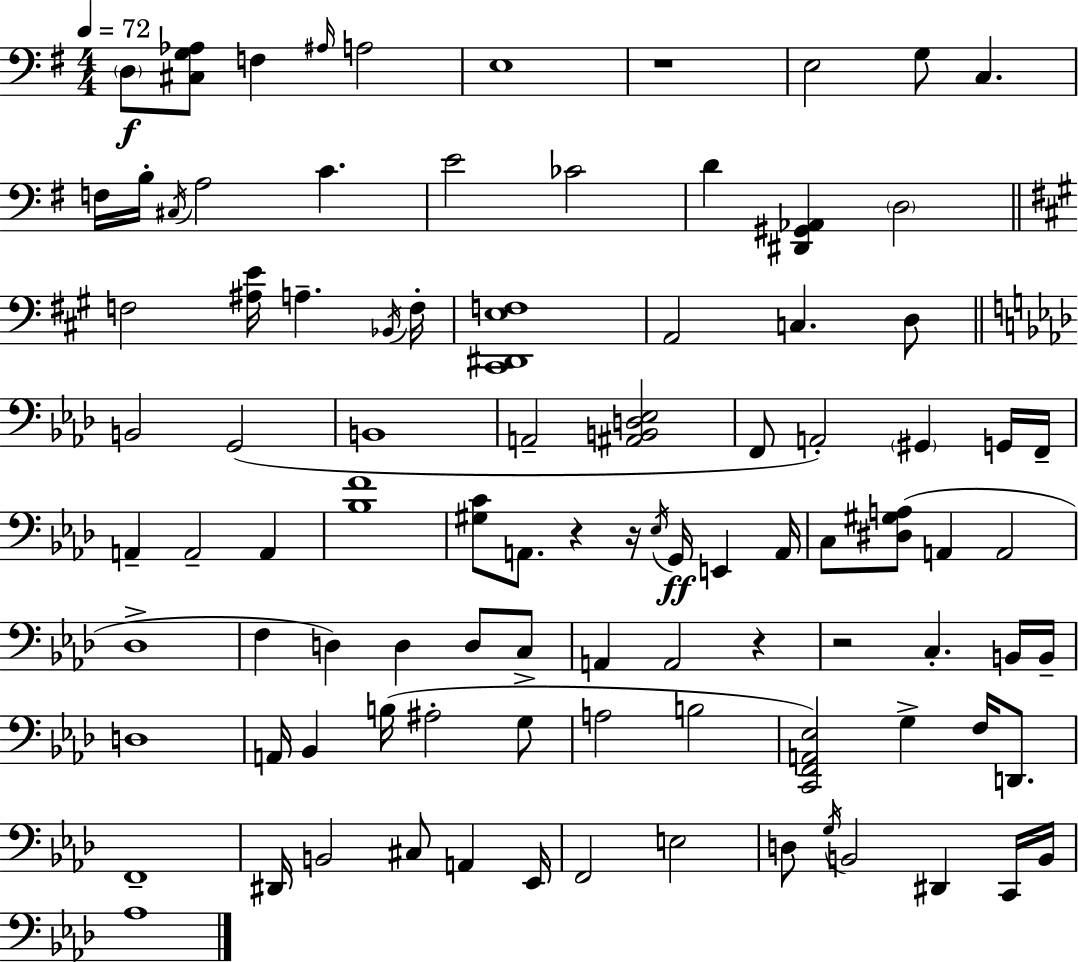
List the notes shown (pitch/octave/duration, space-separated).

D3/e [C#3,G3,Ab3]/e F3/q {A#3/s} A3/h E3/w R/w E3/h G3/e C3/q. F3/s B3/s {C#3/s} A3/h C4/q. E4/h Cb4/h D4/q [D#2,G#2,Ab2]/q D3/h F3/h [A#3,E4]/s A3/q. {Bb2/s} F3/s [C#2,D#2,E3,F3]/w A2/h C3/q. D3/e B2/h G2/h B2/w A2/h [A#2,B2,D3,Eb3]/h F2/e A2/h G#2/q G2/s F2/s A2/q A2/h A2/q [Bb3,F4]/w [G#3,C4]/e A2/e. R/q R/s {Eb3/s} G2/s E2/q A2/s C3/e [D#3,G#3,A3]/e A2/q A2/h Db3/w F3/q D3/q D3/q D3/e C3/e A2/q A2/h R/q R/h C3/q. B2/s B2/s D3/w A2/s Bb2/q B3/s A#3/h G3/e A3/h B3/h [C2,F2,A2,Eb3]/h G3/q F3/s D2/e. F2/w D#2/s B2/h C#3/e A2/q Eb2/s F2/h E3/h D3/e {G3/s} B2/h D#2/q C2/s B2/s Ab3/w